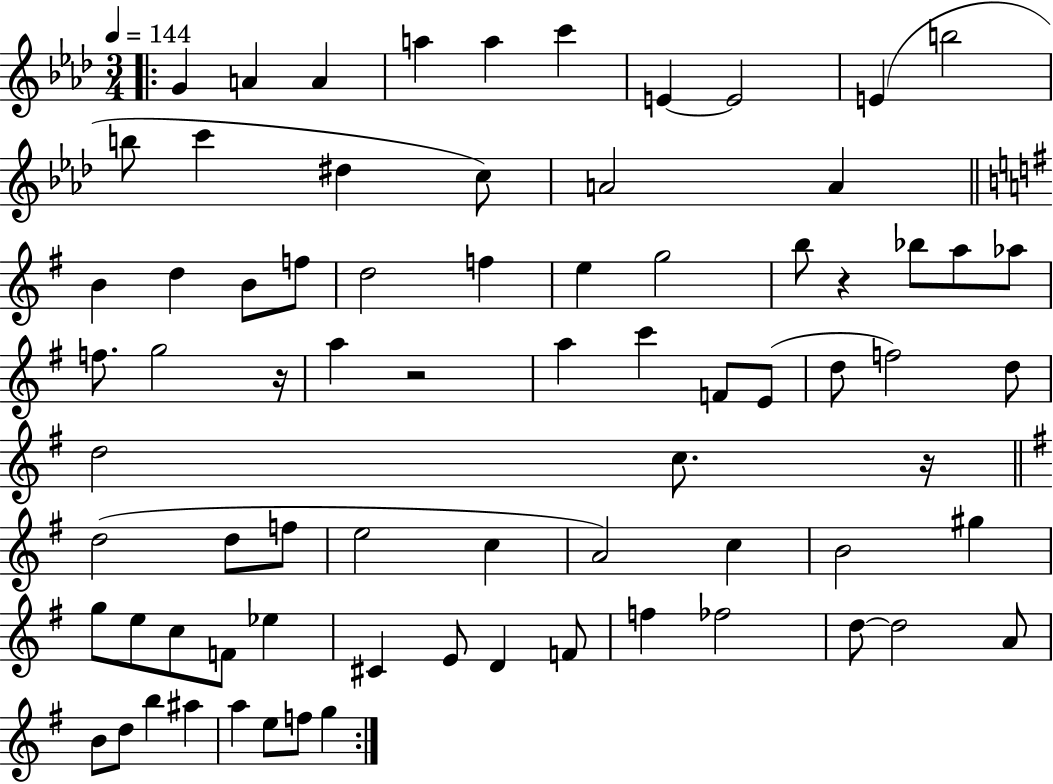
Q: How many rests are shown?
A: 4